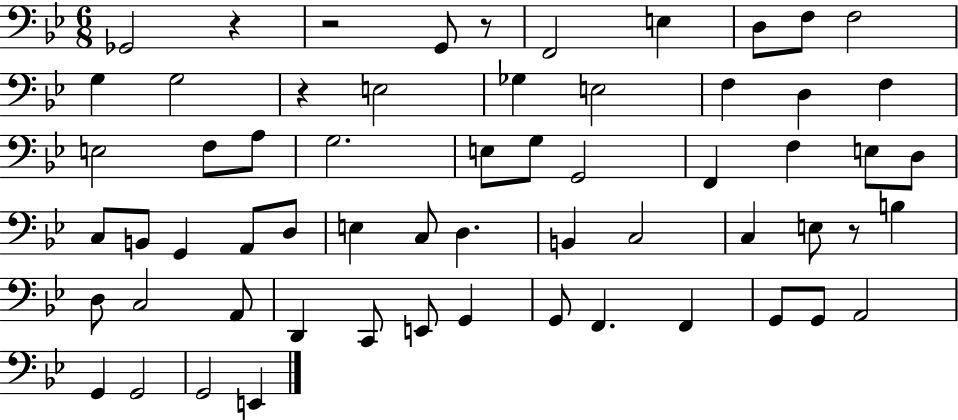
Gb2/h R/q R/h G2/e R/e F2/h E3/q D3/e F3/e F3/h G3/q G3/h R/q E3/h Gb3/q E3/h F3/q D3/q F3/q E3/h F3/e A3/e G3/h. E3/e G3/e G2/h F2/q F3/q E3/e D3/e C3/e B2/e G2/q A2/e D3/e E3/q C3/e D3/q. B2/q C3/h C3/q E3/e R/e B3/q D3/e C3/h A2/e D2/q C2/e E2/e G2/q G2/e F2/q. F2/q G2/e G2/e A2/h G2/q G2/h G2/h E2/q